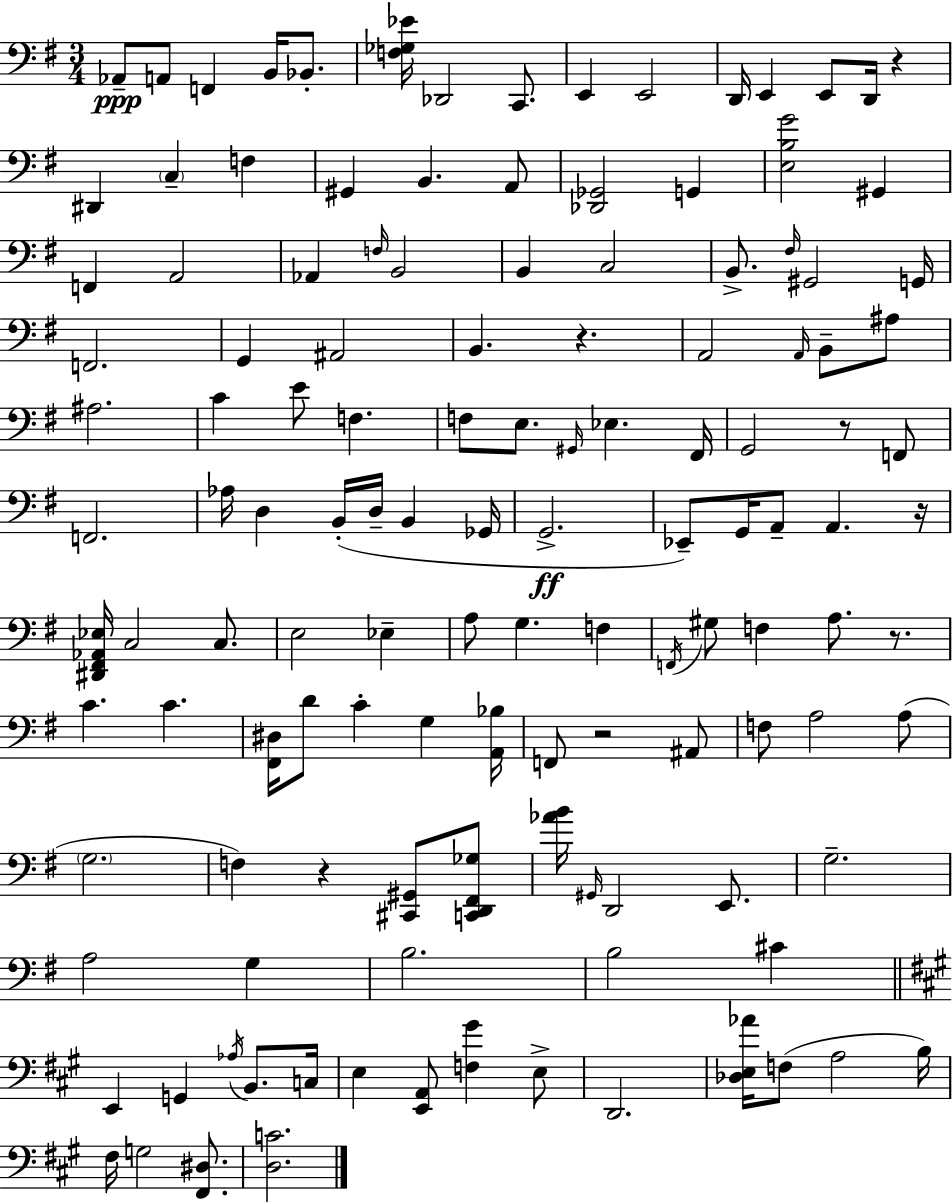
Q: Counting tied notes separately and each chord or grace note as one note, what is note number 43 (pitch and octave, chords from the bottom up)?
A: A#3